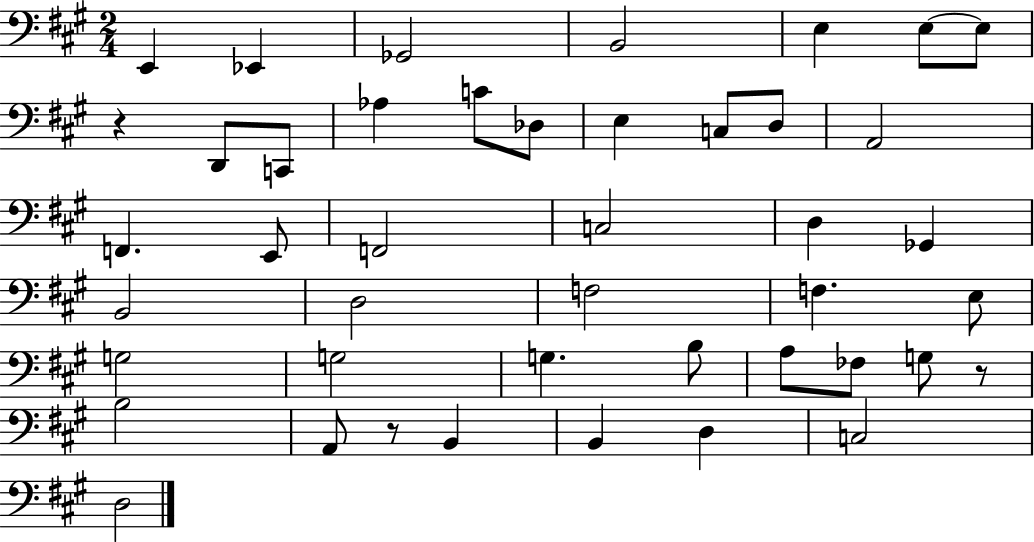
X:1
T:
M:2/4
L:1/8
K:A clef=bass
E,,2 _E,,2 | _G,,4 | B,,4 | E,2 E,- E, |
z2 D,, =C,, | _A,2 =C _D, | E,2 =C, D, | A,,4 |
=F,,3 E,, | =F,,4 | =C,4 | D,2 _G,,2 |
B,,4 | D,4 | =F,4 | =F,3 E, |
=G,4 | =G,4 | =G,3 B, | A, _F, =G, z |
B,4 | A,, z B,,2 | B,,2 D,2 | =C,4 |
D,4 |]